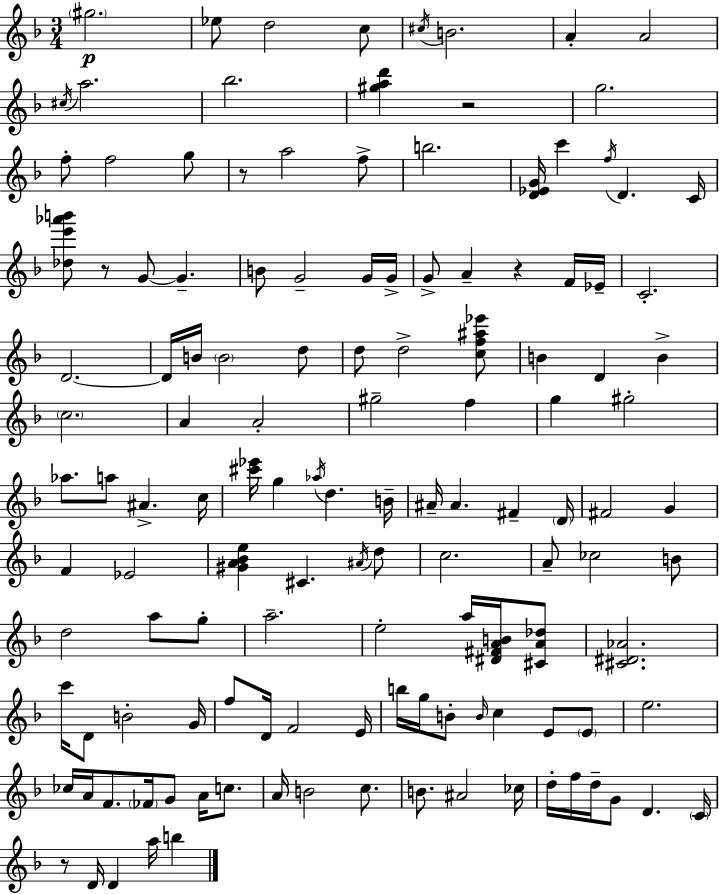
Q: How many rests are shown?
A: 5